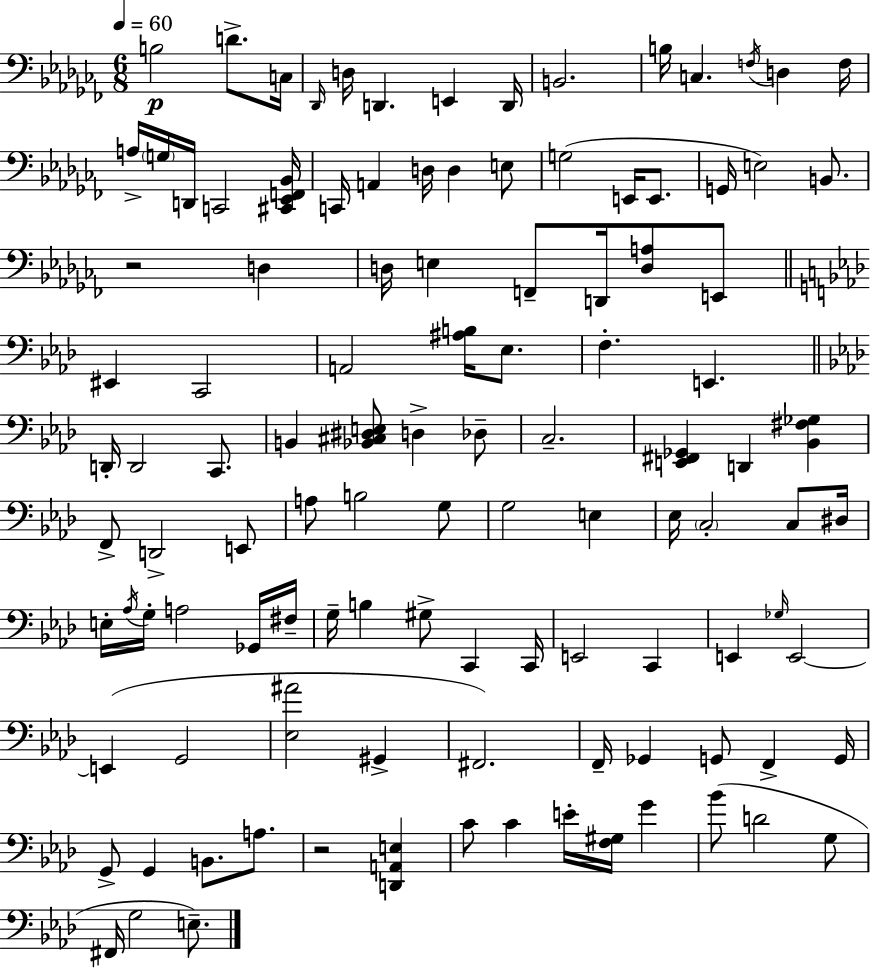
{
  \clef bass
  \numericTimeSignature
  \time 6/8
  \key aes \minor
  \tempo 4 = 60
  b2\p d'8.-> c16 | \grace { des,16 } d16 d,4. e,4 d,16 | b,2. | b16 c4. \acciaccatura { f16 } d4 f16 | \break a16-> \parenthesize g16 d,16 c,2 <cis, ees, f, bes,>16 | c,16 a,4 d16 d4 e8 | g2( e,16 e,8. | g,16 e2) b,8. | \break r2 d4 | d16 e4 f,8-- d,16 <d a>8 e,8 | \bar "||" \break \key aes \major eis,4 c,2 | a,2 <ais b>16 ees8. | f4.-. e,4. | \bar "||" \break \key aes \major d,16-. d,2 c,8. | b,4 <bes, cis dis e>8 d4-> des8-- | c2.-- | <e, fis, ges,>4 d,4 <bes, fis ges>4 | \break f,8-> d,2-> e,8 | a8 b2 g8 | g2 e4 | ees16 \parenthesize c2-. c8 dis16 | \break e16-. \acciaccatura { aes16 } g16-. a2 ges,16 fis16-- | g16-- b4 gis8-> c,4 c,16 | e,2 c,4 | e,4 \grace { ges16 } e,2~ | \break e,4( g,2 | <ees ais'>2 gis,4-> | fis,2.) | f,16-- ges,4 g,8 f,4-> g,16 | \break g,8-> g,4 b,8. a8. | r2 <d, a, e>4 | c'8 c'4 e'16-. <f gis>16 g'4 | bes'8( d'2 g8 | \break fis,16 g2 e8.--) | \bar "|."
}